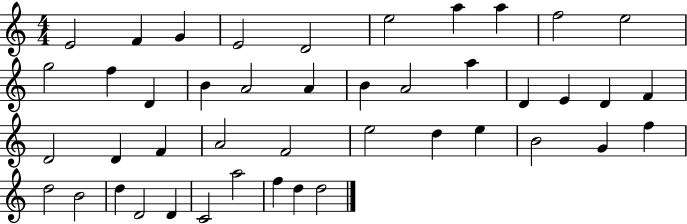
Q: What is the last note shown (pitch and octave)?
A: D5